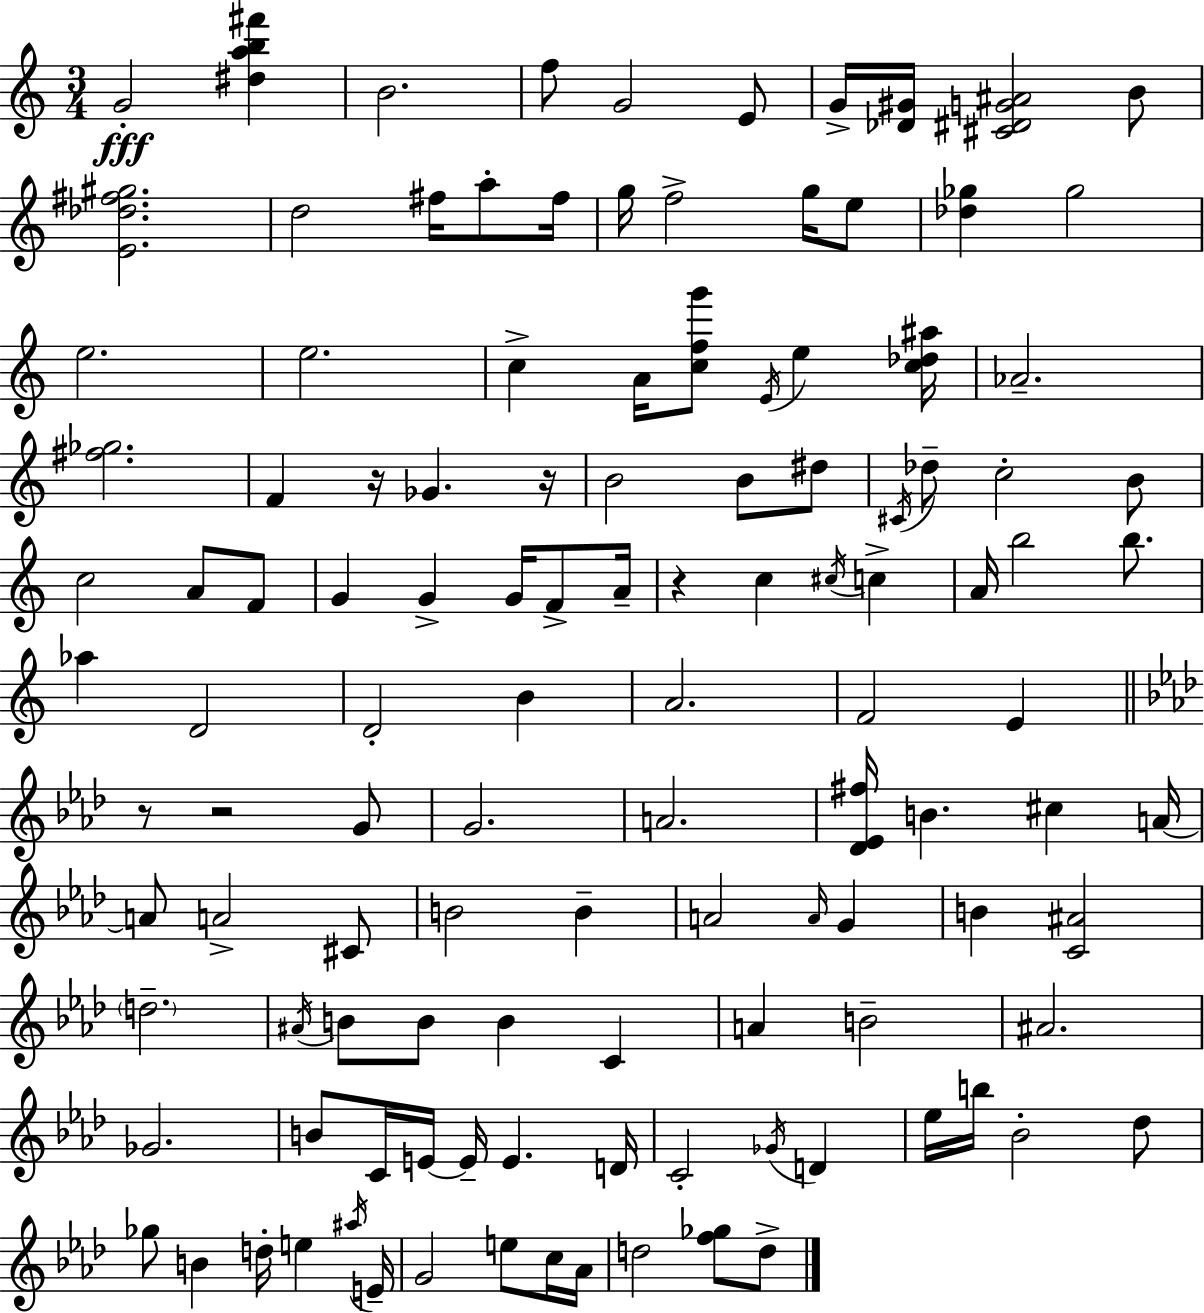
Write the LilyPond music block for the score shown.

{
  \clef treble
  \numericTimeSignature
  \time 3/4
  \key c \major
  g'2-.\fff <dis'' a'' b'' fis'''>4 | b'2. | f''8 g'2 e'8 | g'16-> <des' gis'>16 <cis' dis' g' ais'>2 b'8 | \break <e' des'' fis'' gis''>2. | d''2 fis''16 a''8-. fis''16 | g''16 f''2-> g''16 e''8 | <des'' ges''>4 ges''2 | \break e''2. | e''2. | c''4-> a'16 <c'' f'' g'''>8 \acciaccatura { e'16 } e''4 <c'' des'' ais''>16 | aes'2.-- | \break <fis'' ges''>2. | f'4 r16 ges'4. r16 | b'2 b'8 dis''8 | \acciaccatura { cis'16 } des''8-- c''2-. b'8 | \break c''2 a'8 f'8 | g'4 g'4-> g'16 f'8-> a'16-- | r4 c''4 \acciaccatura { cis''16 } c''4-> | a'16 b''2 b''8. | \break aes''4 d'2 | d'2-. b'4 | a'2. | f'2 e'4 | \break \bar "||" \break \key aes \major r8 r2 g'8 | g'2. | a'2. | <des' ees' fis''>16 b'4. cis''4 a'16~ | \break a'8 a'2-> cis'8 | b'2 b'4-- | a'2 \grace { a'16 } g'4 | b'4 <c' ais'>2 | \break \parenthesize d''2.-- | \acciaccatura { ais'16 } b'8 b'8 b'4 c'4 | a'4 b'2-- | ais'2. | \break ges'2. | b'8 c'16 e'16~ e'16-- e'4. d'16 | c'2-. \acciaccatura { ges'16 } d'4 | ees''16 b''16 bes'2-. des''8 | \break ges''8 b'4 d''16-. e''4 \acciaccatura { ais''16 } e'16-- | g'2 e''8 c''16 aes'16 | d''2 <f'' ges''>8 d''8-> | \bar "|."
}